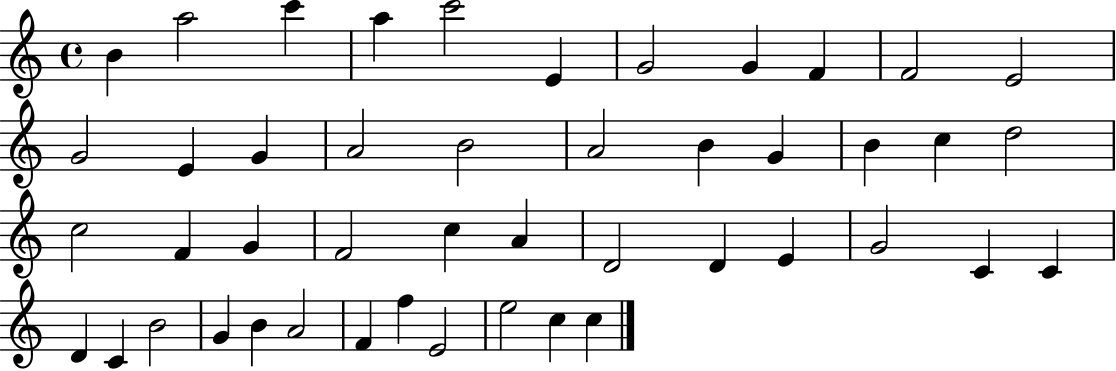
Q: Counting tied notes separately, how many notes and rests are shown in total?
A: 46